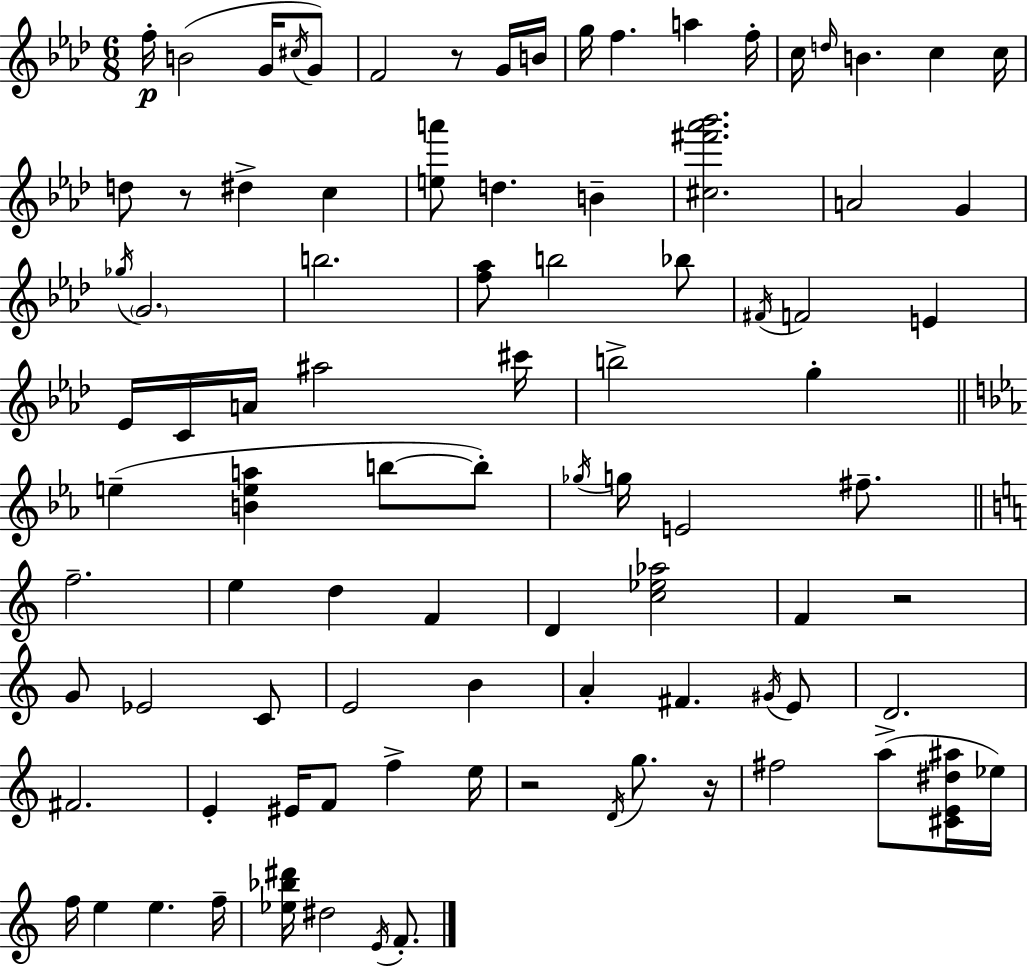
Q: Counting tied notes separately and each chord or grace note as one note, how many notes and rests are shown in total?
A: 92